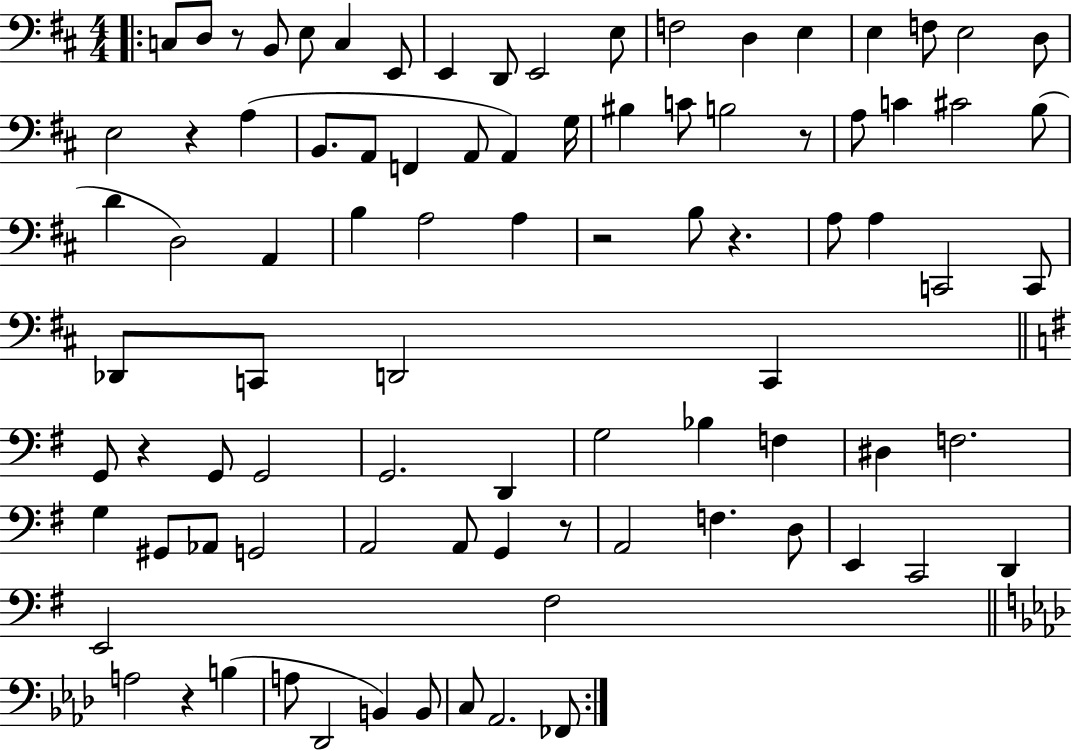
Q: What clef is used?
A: bass